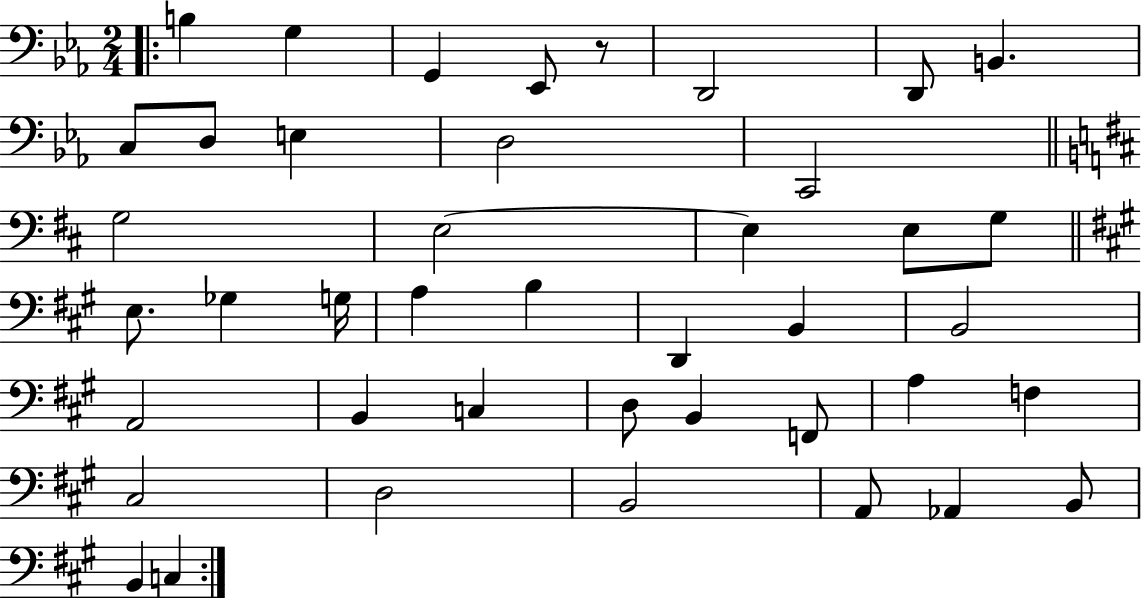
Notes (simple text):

B3/q G3/q G2/q Eb2/e R/e D2/h D2/e B2/q. C3/e D3/e E3/q D3/h C2/h G3/h E3/h E3/q E3/e G3/e E3/e. Gb3/q G3/s A3/q B3/q D2/q B2/q B2/h A2/h B2/q C3/q D3/e B2/q F2/e A3/q F3/q C#3/h D3/h B2/h A2/e Ab2/q B2/e B2/q C3/q